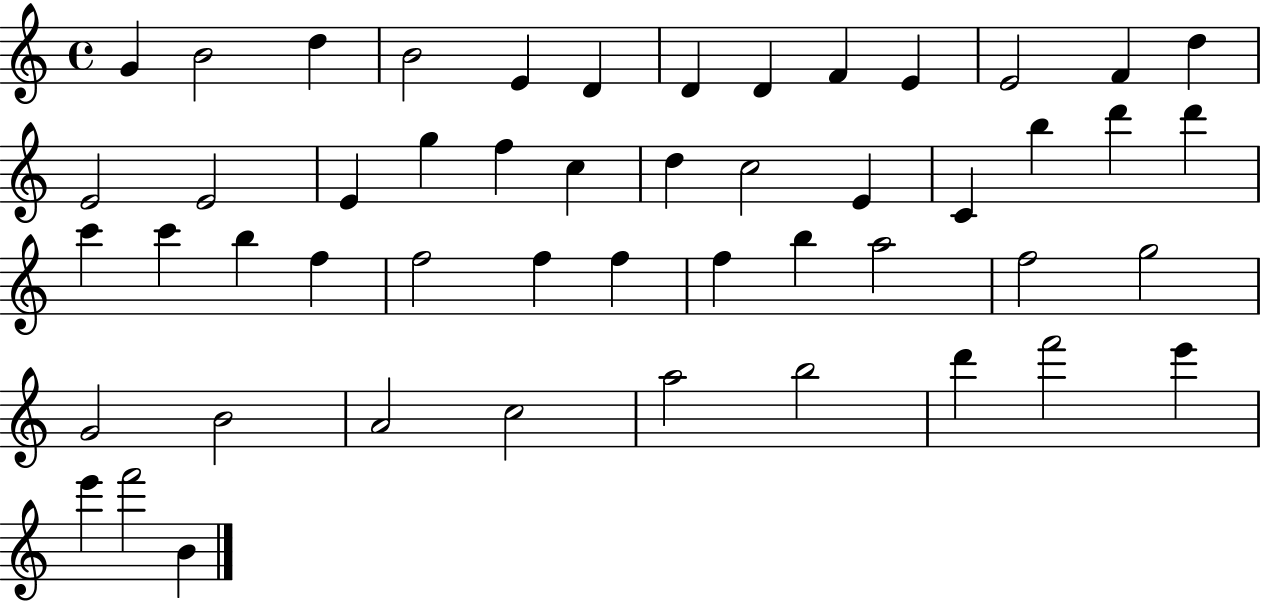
G4/q B4/h D5/q B4/h E4/q D4/q D4/q D4/q F4/q E4/q E4/h F4/q D5/q E4/h E4/h E4/q G5/q F5/q C5/q D5/q C5/h E4/q C4/q B5/q D6/q D6/q C6/q C6/q B5/q F5/q F5/h F5/q F5/q F5/q B5/q A5/h F5/h G5/h G4/h B4/h A4/h C5/h A5/h B5/h D6/q F6/h E6/q E6/q F6/h B4/q